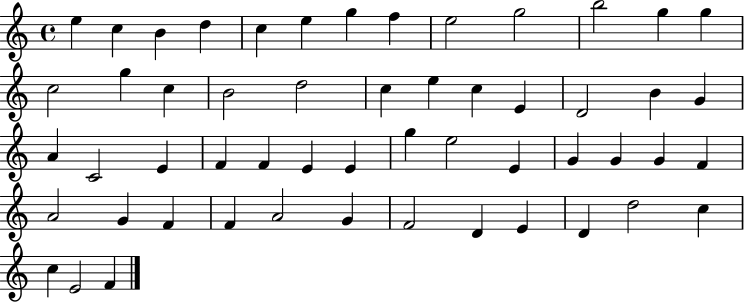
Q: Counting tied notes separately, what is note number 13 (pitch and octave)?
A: G5